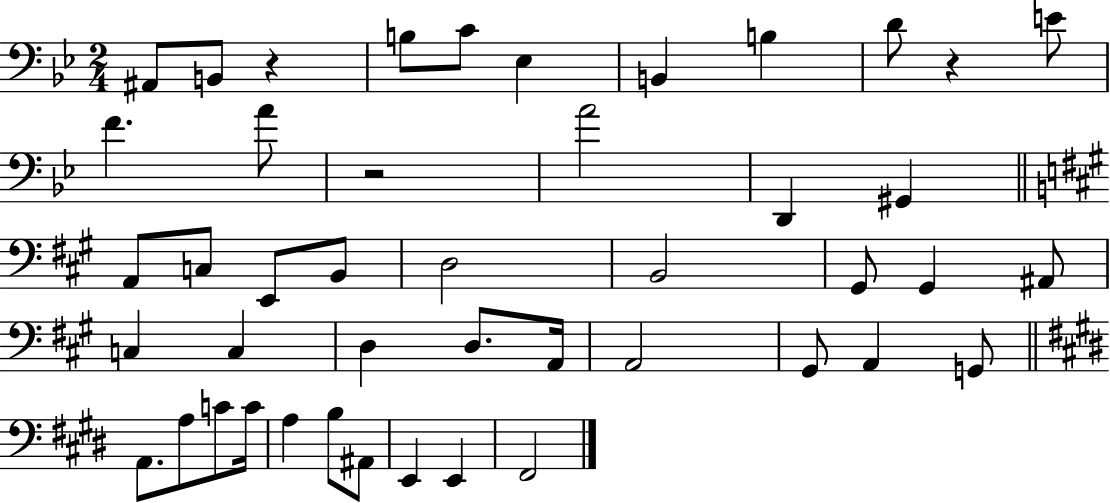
A#2/e B2/e R/q B3/e C4/e Eb3/q B2/q B3/q D4/e R/q E4/e F4/q. A4/e R/h A4/h D2/q G#2/q A2/e C3/e E2/e B2/e D3/h B2/h G#2/e G#2/q A#2/e C3/q C3/q D3/q D3/e. A2/s A2/h G#2/e A2/q G2/e A2/e. A3/e C4/e C4/s A3/q B3/e A#2/e E2/q E2/q F#2/h